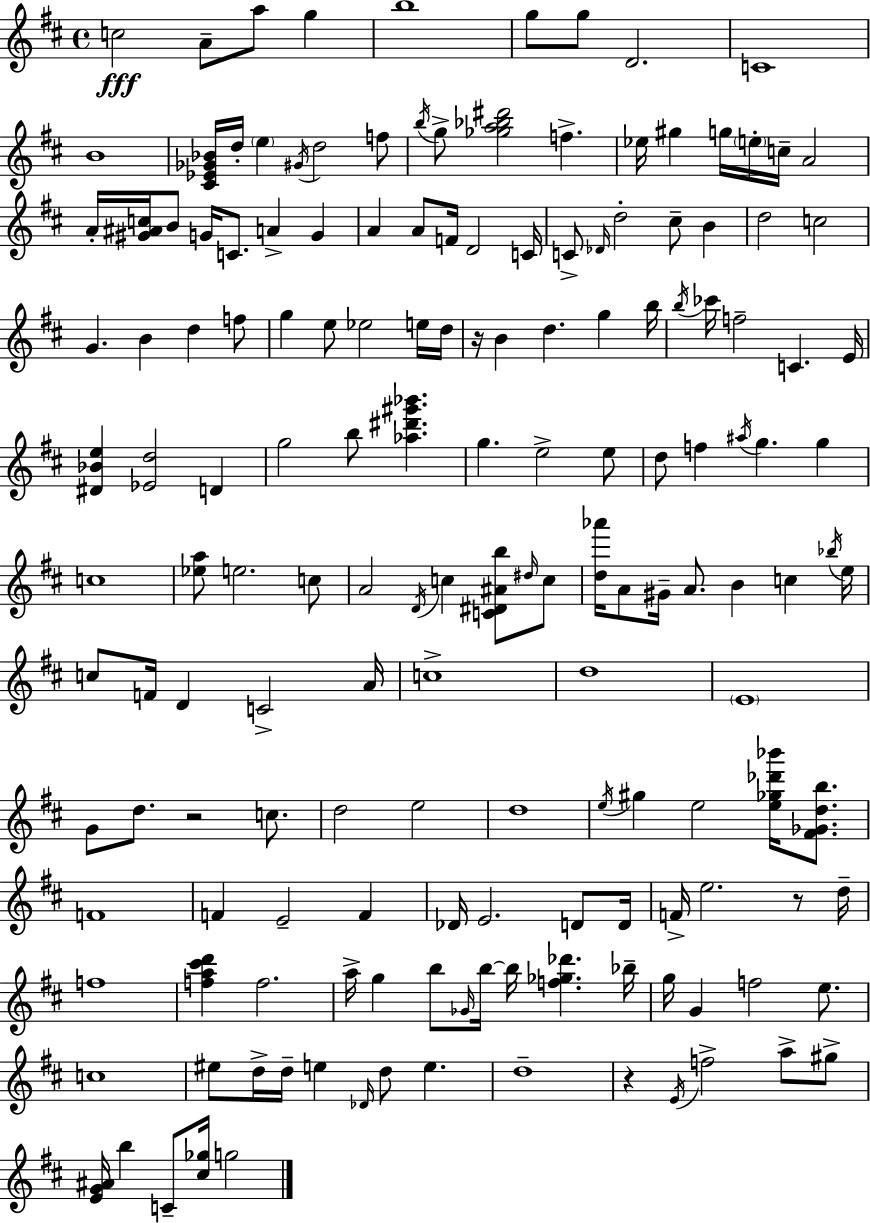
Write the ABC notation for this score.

X:1
T:
M:C
L:1/8
K:D
!fff!=c4 !tenuto!A a g2 | b8 | g g D6 | =C8 |
B8 | [C_E_G_B]/2 .d/2 =e2 {/^G/2} d4 =f | {/b/2} !accent!g [_ga_b^d']4 !accent!=f3 | _e/2 ^g2 =g/2 .=e/2 !tenuto!=c/2 A4 |
.A/2 [^G^A=c]/2 B =G/2 =C3/2 !accent!=A2 =G2 | A2 A =F/2 D4 =C/2 | !accent!=C {_D/2} .=d4 !tenuto!^c B2 | d4 =c4 |
G3 B2 d2 =f | g2 e _e4 =e/2 d/2 | z/2 B2 d3 g2 b/2 | {/b/2} _c'/2 !tenuto!=f4 =C3 E/2 |
[^D_Be]2 [_E=d]4 =D2 | g4 b [_a^d'^g'_b']3 | g3 !accent!e4 e | d =f2 {/^a/2} g3 g2 |
=c8 | [_ea] =e6 =c | A4 {/D/2} =c2 [=C^D^Ab] {^d/2} =c | [d_a']/2 =A !tenuto!^G/2 =A3/2 B2 =c2 {/_b/2} e/2 |
=c =F/2 D2 !accent!=C4 A/2 | !accent!=c8 | d8 | E8 |
G d3/2 z4 =c3/2 | d4 e4 | d8 | {/e/2} ^g2 e4 [e_g_d'_b']/2 [F_G=d=b]3/2 |
=F8 | =F2 !tenuto!E4 =F2 | _D/2 E6 =D =D/2 | !accent!=F/2 e6 z !tenuto!d/2 |
=f8 | [=fac'd']2 =f6 | !accent!a/2 g2 b {_G/2} b/2- b/2 [=f_g_d']3 !tenuto!_b/2 | g/2 G2 =f4 e3/2 |
=c8 | ^e !accent!d/2 !tenuto!d/2 =e2 {_D/2} =d =e3 | !tenuto!d8 | z2 {/E/2} !accent!=f4 !accent!a !accent!^g |
[EG^A]/2 b2 !tenuto!=C [^c_g]/2 =g4 |]